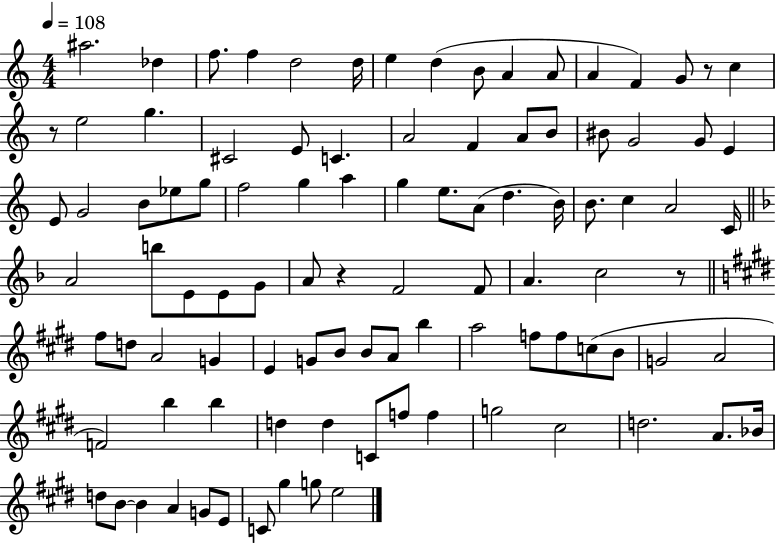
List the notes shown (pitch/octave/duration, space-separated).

A#5/h. Db5/q F5/e. F5/q D5/h D5/s E5/q D5/q B4/e A4/q A4/e A4/q F4/q G4/e R/e C5/q R/e E5/h G5/q. C#4/h E4/e C4/q. A4/h F4/q A4/e B4/e B#4/e G4/h G4/e E4/q E4/e G4/h B4/e Eb5/e G5/e F5/h G5/q A5/q G5/q E5/e. A4/e D5/q. B4/s B4/e. C5/q A4/h C4/s A4/h B5/e E4/e E4/e G4/e A4/e R/q F4/h F4/e A4/q. C5/h R/e F#5/e D5/e A4/h G4/q E4/q G4/e B4/e B4/e A4/e B5/q A5/h F5/e F5/e C5/e B4/e G4/h A4/h F4/h B5/q B5/q D5/q D5/q C4/e F5/e F5/q G5/h C#5/h D5/h. A4/e. Bb4/s D5/e B4/e B4/q A4/q G4/e E4/e C4/e G#5/q G5/e E5/h